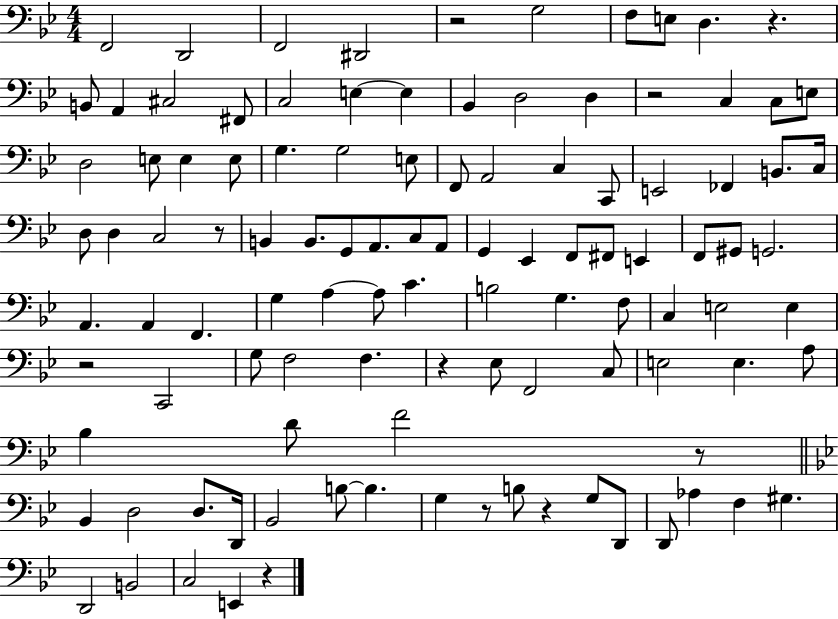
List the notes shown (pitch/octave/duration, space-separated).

F2/h D2/h F2/h D#2/h R/h G3/h F3/e E3/e D3/q. R/q. B2/e A2/q C#3/h F#2/e C3/h E3/q E3/q Bb2/q D3/h D3/q R/h C3/q C3/e E3/e D3/h E3/e E3/q E3/e G3/q. G3/h E3/e F2/e A2/h C3/q C2/e E2/h Fb2/q B2/e. C3/s D3/e D3/q C3/h R/e B2/q B2/e. G2/e A2/e. C3/e A2/e G2/q Eb2/q F2/e F#2/e E2/q F2/e G#2/e G2/h. A2/q. A2/q F2/q. G3/q A3/q A3/e C4/q. B3/h G3/q. F3/e C3/q E3/h E3/q R/h C2/h G3/e F3/h F3/q. R/q Eb3/e F2/h C3/e E3/h E3/q. A3/e Bb3/q D4/e F4/h R/e Bb2/q D3/h D3/e. D2/s Bb2/h B3/e B3/q. G3/q R/e B3/e R/q G3/e D2/e D2/e Ab3/q F3/q G#3/q. D2/h B2/h C3/h E2/q R/q